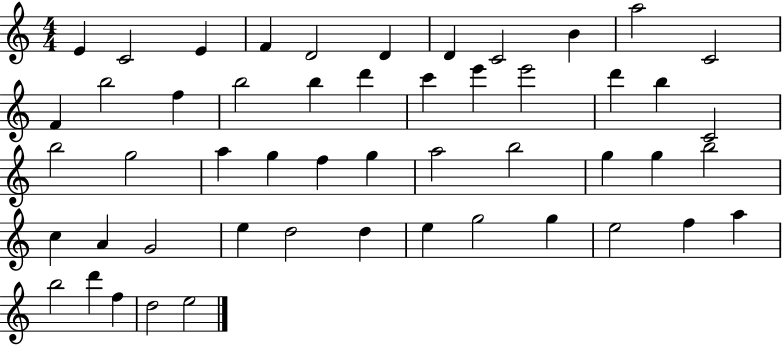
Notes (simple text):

E4/q C4/h E4/q F4/q D4/h D4/q D4/q C4/h B4/q A5/h C4/h F4/q B5/h F5/q B5/h B5/q D6/q C6/q E6/q E6/h D6/q B5/q C4/h B5/h G5/h A5/q G5/q F5/q G5/q A5/h B5/h G5/q G5/q B5/h C5/q A4/q G4/h E5/q D5/h D5/q E5/q G5/h G5/q E5/h F5/q A5/q B5/h D6/q F5/q D5/h E5/h